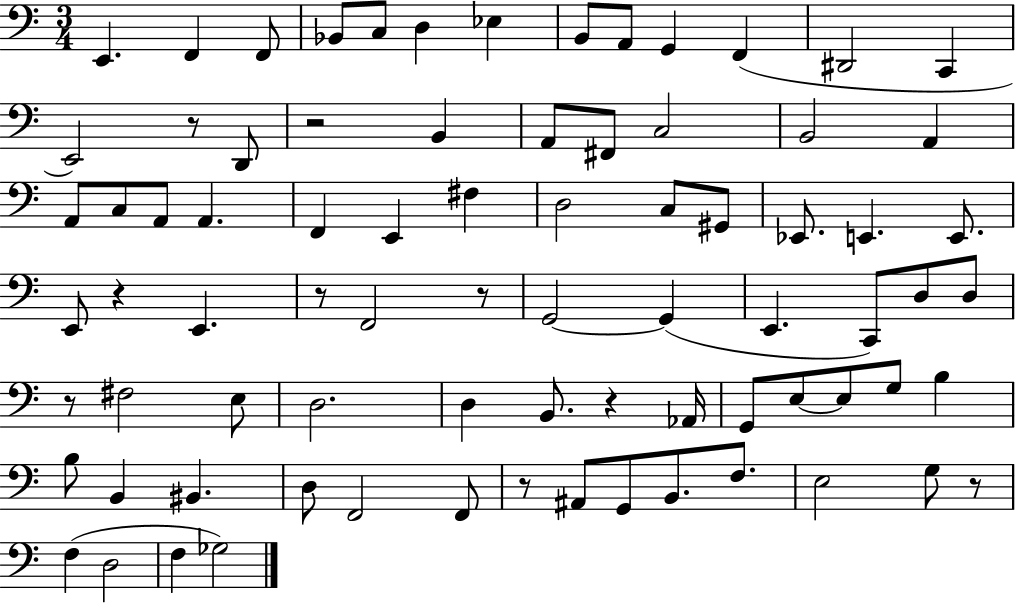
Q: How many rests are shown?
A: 9